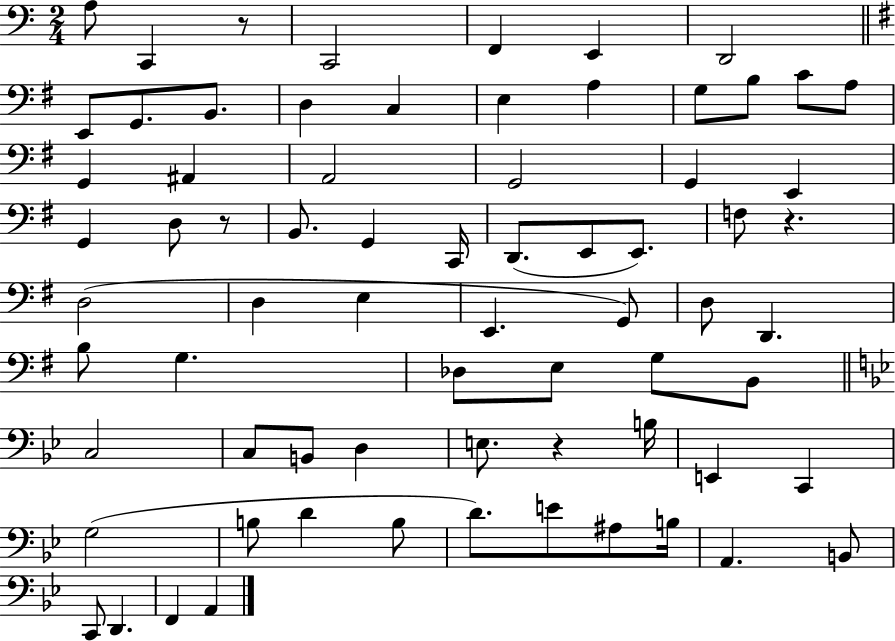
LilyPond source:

{
  \clef bass
  \numericTimeSignature
  \time 2/4
  \key c \major
  a8 c,4 r8 | c,2 | f,4 e,4 | d,2 | \break \bar "||" \break \key g \major e,8 g,8. b,8. | d4 c4 | e4 a4 | g8 b8 c'8 a8 | \break g,4 ais,4 | a,2 | g,2 | g,4 e,4 | \break g,4 d8 r8 | b,8. g,4 c,16 | d,8.( e,8 e,8.) | f8 r4. | \break d2( | d4 e4 | e,4. g,8) | d8 d,4. | \break b8 g4. | des8 e8 g8 b,8 | \bar "||" \break \key g \minor c2 | c8 b,8 d4 | e8. r4 b16 | e,4 c,4 | \break g2( | b8 d'4 b8 | d'8.) e'8 ais8 b16 | a,4. b,8 | \break c,8 d,4. | f,4 a,4 | \bar "|."
}